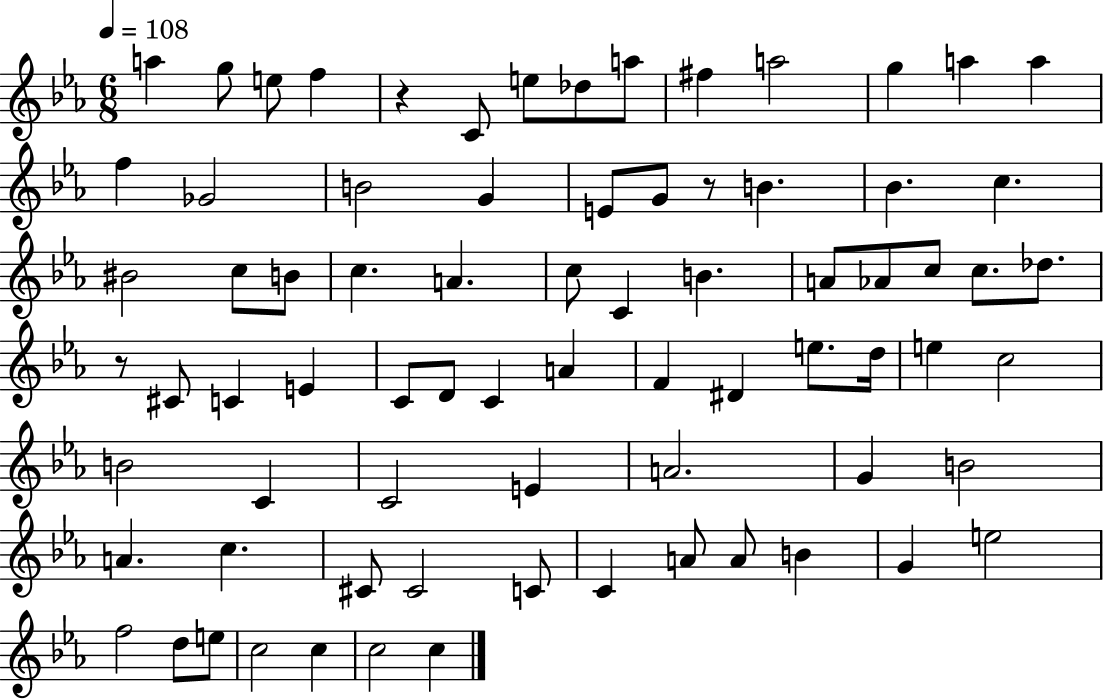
A5/q G5/e E5/e F5/q R/q C4/e E5/e Db5/e A5/e F#5/q A5/h G5/q A5/q A5/q F5/q Gb4/h B4/h G4/q E4/e G4/e R/e B4/q. Bb4/q. C5/q. B#4/h C5/e B4/e C5/q. A4/q. C5/e C4/q B4/q. A4/e Ab4/e C5/e C5/e. Db5/e. R/e C#4/e C4/q E4/q C4/e D4/e C4/q A4/q F4/q D#4/q E5/e. D5/s E5/q C5/h B4/h C4/q C4/h E4/q A4/h. G4/q B4/h A4/q. C5/q. C#4/e C#4/h C4/e C4/q A4/e A4/e B4/q G4/q E5/h F5/h D5/e E5/e C5/h C5/q C5/h C5/q